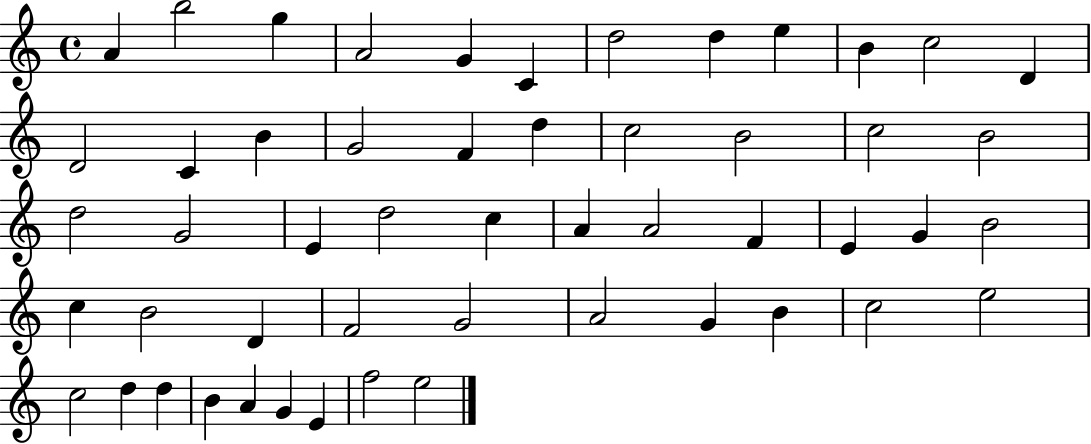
{
  \clef treble
  \time 4/4
  \defaultTimeSignature
  \key c \major
  a'4 b''2 g''4 | a'2 g'4 c'4 | d''2 d''4 e''4 | b'4 c''2 d'4 | \break d'2 c'4 b'4 | g'2 f'4 d''4 | c''2 b'2 | c''2 b'2 | \break d''2 g'2 | e'4 d''2 c''4 | a'4 a'2 f'4 | e'4 g'4 b'2 | \break c''4 b'2 d'4 | f'2 g'2 | a'2 g'4 b'4 | c''2 e''2 | \break c''2 d''4 d''4 | b'4 a'4 g'4 e'4 | f''2 e''2 | \bar "|."
}